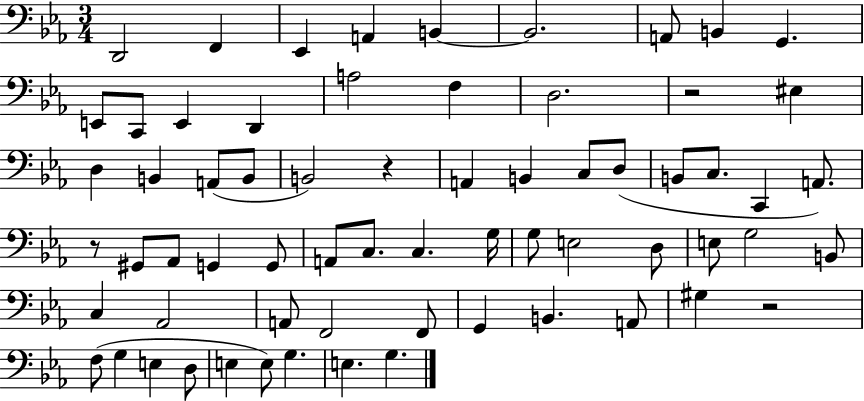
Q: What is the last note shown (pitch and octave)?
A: G3